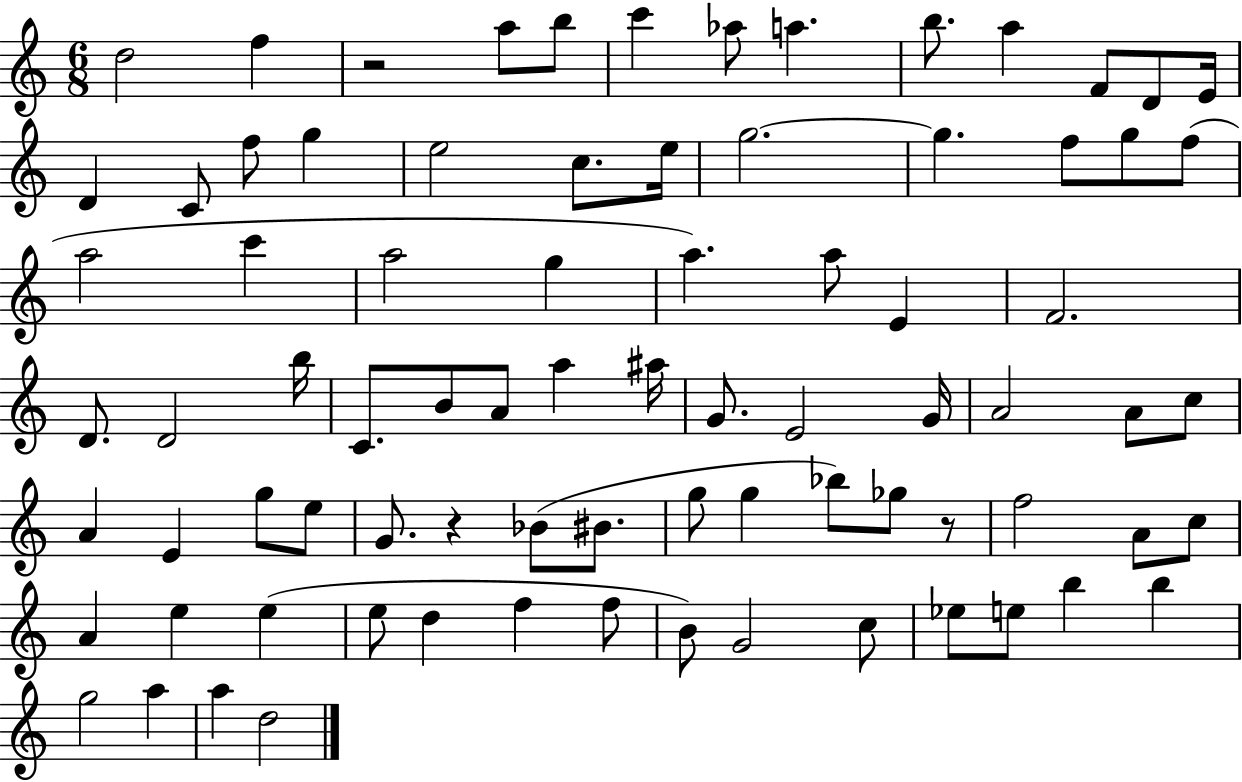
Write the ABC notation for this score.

X:1
T:
M:6/8
L:1/8
K:C
d4 f2 | z4 a b | c'2 _a =a3 | b3/2 a2 F D E/2 |
D2 C f g2 | e4 c3/2 e/2 | g6- | g3 f g (f |
a4 c'2 | a4 g2 | a3) a E2 | F6 |
D3/2 D4 b/2 | C3/2 B A a2 ^a/2 | G3/2 E4 G/2 | A4 A c |
A2 E2 g e | G3/2 z2 (_B ^B3/2 | g g2 _b) _g z | f4 A c |
A2 e2 (e2 | e d2 f2 f | B) G4 c | _e =e b2 b2 |
g4 a2 | a2 d4 |]